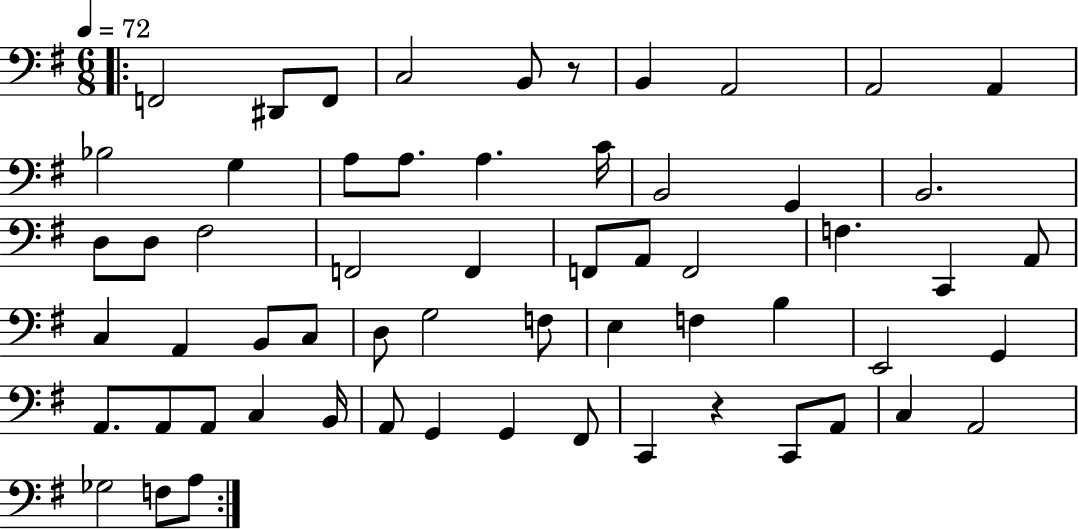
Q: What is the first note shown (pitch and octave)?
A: F2